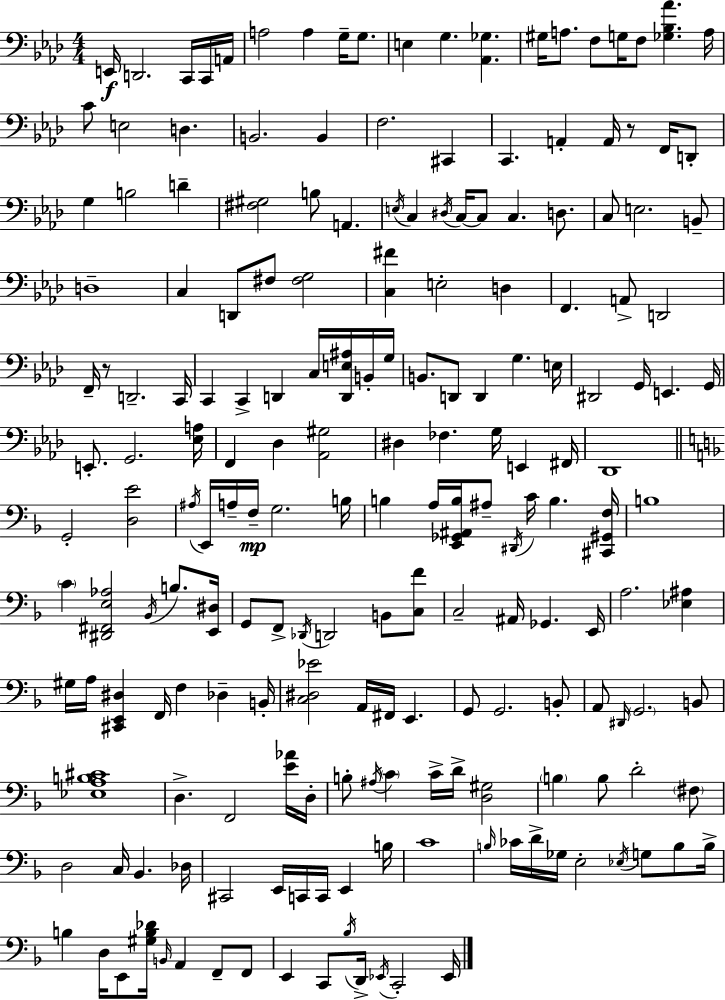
E2/s D2/h. C2/s C2/s A2/s A3/h A3/q G3/s G3/e. E3/q G3/q. [Ab2,Gb3]/q. G#3/s A3/e. F3/e G3/s F3/e [Gb3,Bb3,Ab4]/q. A3/s C4/e E3/h D3/q. B2/h. B2/q F3/h. C#2/q C2/q. A2/q A2/s R/e F2/s D2/e G3/q B3/h D4/q [F#3,G#3]/h B3/e A2/q. {E3/s} C3/q {D#3/s} C3/s C3/e C3/q. D3/e. C3/e E3/h. B2/e D3/w C3/q D2/e F#3/e [F#3,G3]/h [C3,F#4]/q E3/h D3/q F2/q. A2/e D2/h F2/s R/e D2/h. C2/s C2/q C2/q D2/q C3/s [D2,E3,A#3]/s B2/s G3/s B2/e. D2/e D2/q G3/q. E3/s D#2/h G2/s E2/q. G2/s E2/e. G2/h. [Eb3,A3]/s F2/q Db3/q [Ab2,G#3]/h D#3/q Fb3/q. G3/s E2/q F#2/s Db2/w G2/h [D3,E4]/h {A#3/s} E2/s A3/s F3/s G3/h. B3/s B3/q A3/s [E2,Gb2,A#2,B3]/s A#3/e {D#2/s} C4/s B3/q. [C#2,G#2,F3]/s B3/w C4/q [D#2,F#2,E3,Ab3]/h {Bb2/s} B3/e. [E2,D#3]/s G2/e F2/e {Db2/s} D2/h B2/e [C3,F4]/e C3/h A#2/s Gb2/q. E2/s A3/h. [Eb3,A#3]/q G#3/s A3/s [C#2,E2,D#3]/q F2/s F3/q Db3/q B2/s [C3,D#3,Eb4]/h A2/s F#2/s E2/q. G2/e G2/h. B2/e A2/e {D#2/s} G2/h. B2/e [Eb3,A3,B3,C#4]/w D3/q. F2/h [E4,Ab4]/s D3/s B3/e {A#3/s} C4/q C4/s D4/s [D3,G#3]/h B3/q B3/e D4/h F#3/e D3/h C3/s Bb2/q. Db3/s C#2/h E2/s C2/s C2/s E2/q B3/s C4/w {B3/s} Cb4/s D4/s Gb3/s E3/h {Eb3/s} G3/e B3/e B3/s B3/q D3/s E2/e [G#3,B3,Db4]/s {B2/s} A2/q F2/e F2/e E2/q C2/e {Bb3/s} D2/s {Eb2/s} C2/h Eb2/s